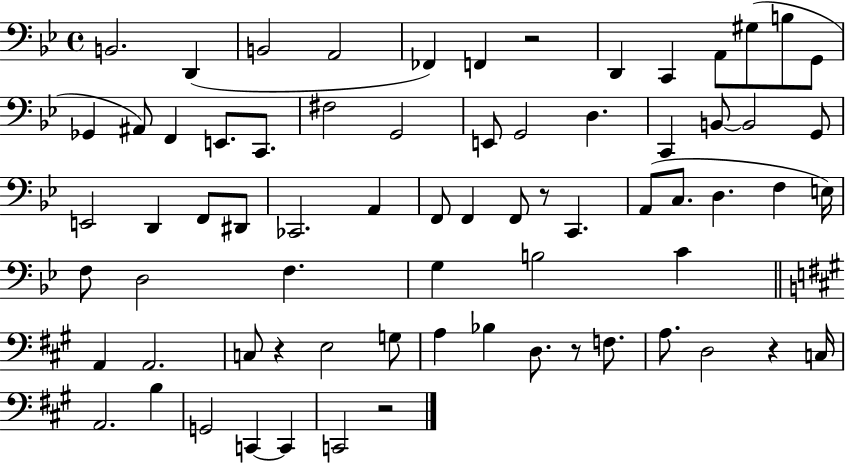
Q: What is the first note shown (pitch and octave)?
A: B2